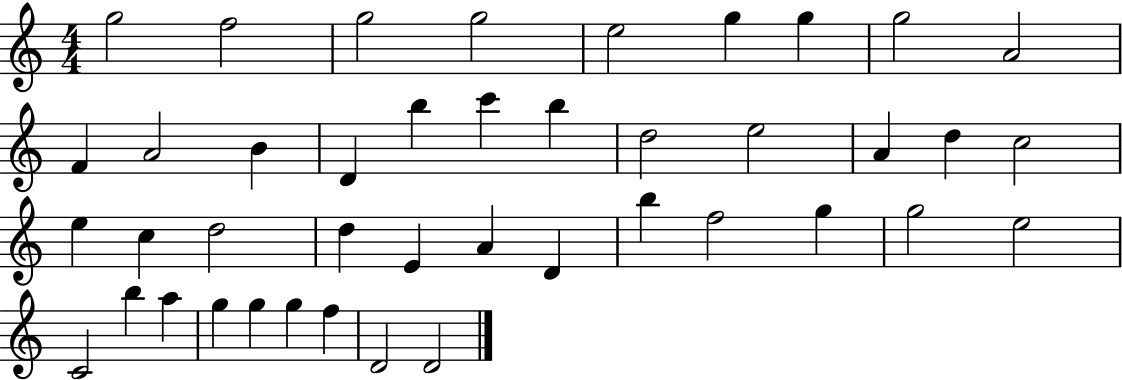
X:1
T:
M:4/4
L:1/8
K:C
g4 f4 | g4 g4 | e4 g2 g2 | g4 A4 |
F2 A4 B2 | D2 b2 c'2 b2 | d4 e4 | A2 d2 c4 |
e2 c2 d4 | d2 E2 A2 D2 | b2 f4 g2 | g4 e4 |
C4 b2 a2 | g2 g2 g2 f2 | D4 D4 |]